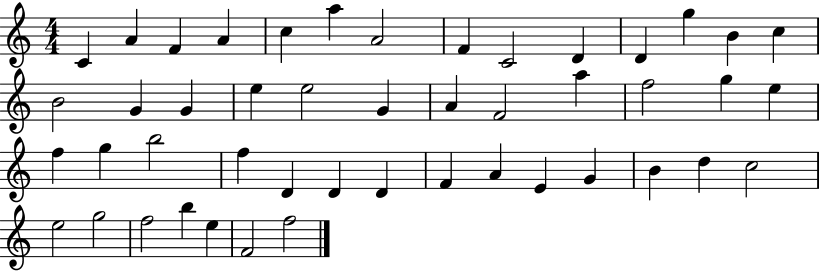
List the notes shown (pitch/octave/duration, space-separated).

C4/q A4/q F4/q A4/q C5/q A5/q A4/h F4/q C4/h D4/q D4/q G5/q B4/q C5/q B4/h G4/q G4/q E5/q E5/h G4/q A4/q F4/h A5/q F5/h G5/q E5/q F5/q G5/q B5/h F5/q D4/q D4/q D4/q F4/q A4/q E4/q G4/q B4/q D5/q C5/h E5/h G5/h F5/h B5/q E5/q F4/h F5/h